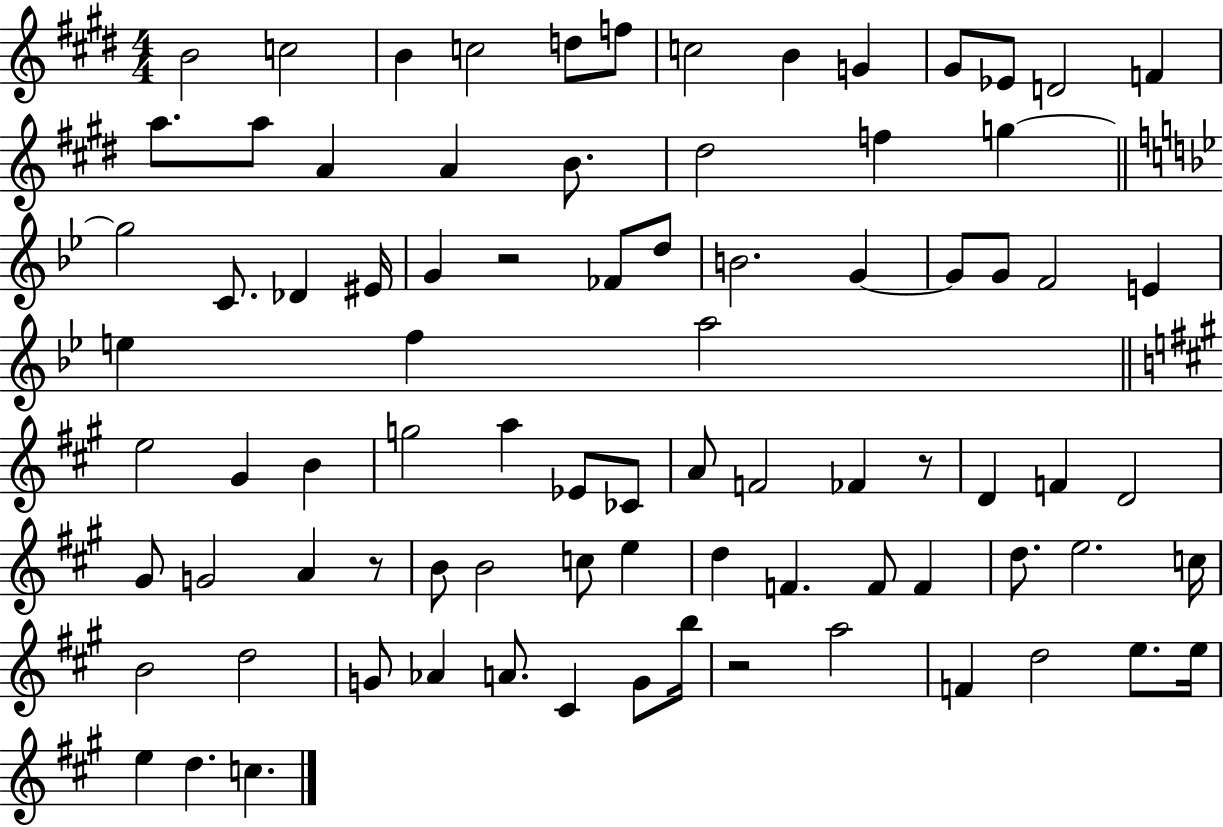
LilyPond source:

{
  \clef treble
  \numericTimeSignature
  \time 4/4
  \key e \major
  b'2 c''2 | b'4 c''2 d''8 f''8 | c''2 b'4 g'4 | gis'8 ees'8 d'2 f'4 | \break a''8. a''8 a'4 a'4 b'8. | dis''2 f''4 g''4~ | \bar "||" \break \key g \minor g''2 c'8. des'4 eis'16 | g'4 r2 fes'8 d''8 | b'2. g'4~ | g'8 g'8 f'2 e'4 | \break e''4 f''4 a''2 | \bar "||" \break \key a \major e''2 gis'4 b'4 | g''2 a''4 ees'8 ces'8 | a'8 f'2 fes'4 r8 | d'4 f'4 d'2 | \break gis'8 g'2 a'4 r8 | b'8 b'2 c''8 e''4 | d''4 f'4. f'8 f'4 | d''8. e''2. c''16 | \break b'2 d''2 | g'8 aes'4 a'8. cis'4 g'8 b''16 | r2 a''2 | f'4 d''2 e''8. e''16 | \break e''4 d''4. c''4. | \bar "|."
}